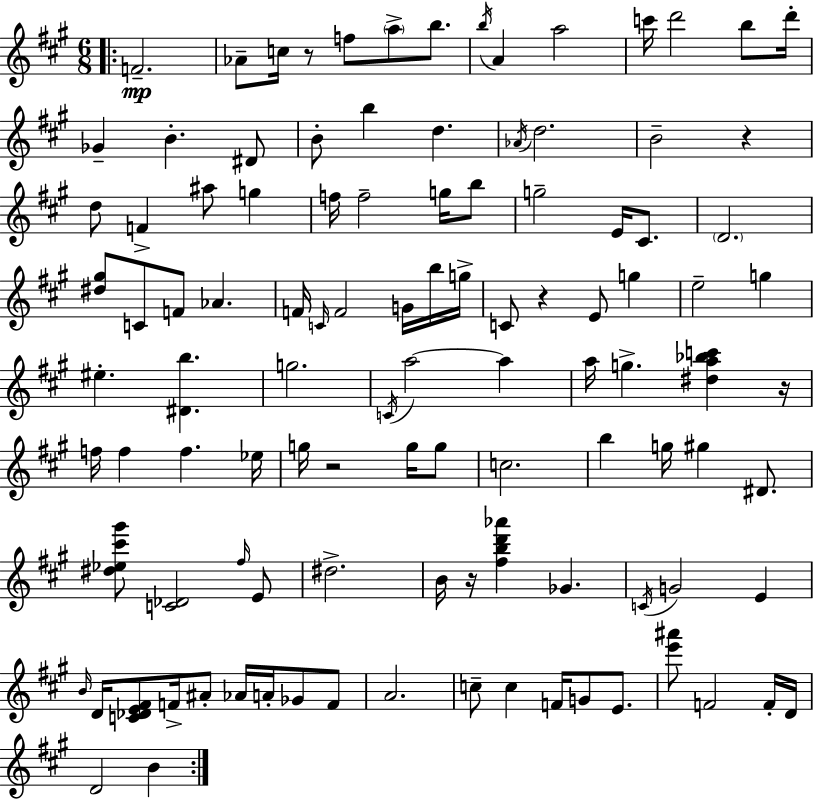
F4/h. Ab4/e C5/s R/e F5/e A5/e B5/e. {B5/s} A4/q A5/h C6/s D6/h B5/e D6/s Gb4/q B4/q. D#4/e B4/e B5/q D5/q. {Ab4/s} D5/h. B4/h R/q D5/e F4/q A#5/e G5/q F5/s F5/h G5/s B5/e G5/h E4/s C#4/e. D4/h. [D#5,G#5]/e C4/e F4/e Ab4/q. F4/s {C4/s} F4/h G4/s B5/s G5/s C4/e R/q E4/e G5/q E5/h G5/q E#5/q. [D#4,B5]/q. G5/h. {C4/s} A5/h A5/q A5/s G5/q. [D#5,A5,Bb5,C6]/q R/s F5/s F5/q F5/q. Eb5/s G5/s R/h G5/s G5/e C5/h. B5/q G5/s G#5/q D#4/e. [D#5,Eb5,C#6,G#6]/e [C4,Db4]/h {F#5/s} E4/e D#5/h. B4/s R/s [F#5,B5,D6,Ab6]/q Gb4/q. {C4/s} G4/h E4/q {B4/s} D4/s [C4,Db4,E4,F#4]/e F4/s A#4/e Ab4/s A4/s Gb4/e F4/e A4/h. C5/e C5/q F4/s G4/e E4/e. [E6,A#6]/e F4/h F4/s D4/s D4/h B4/q